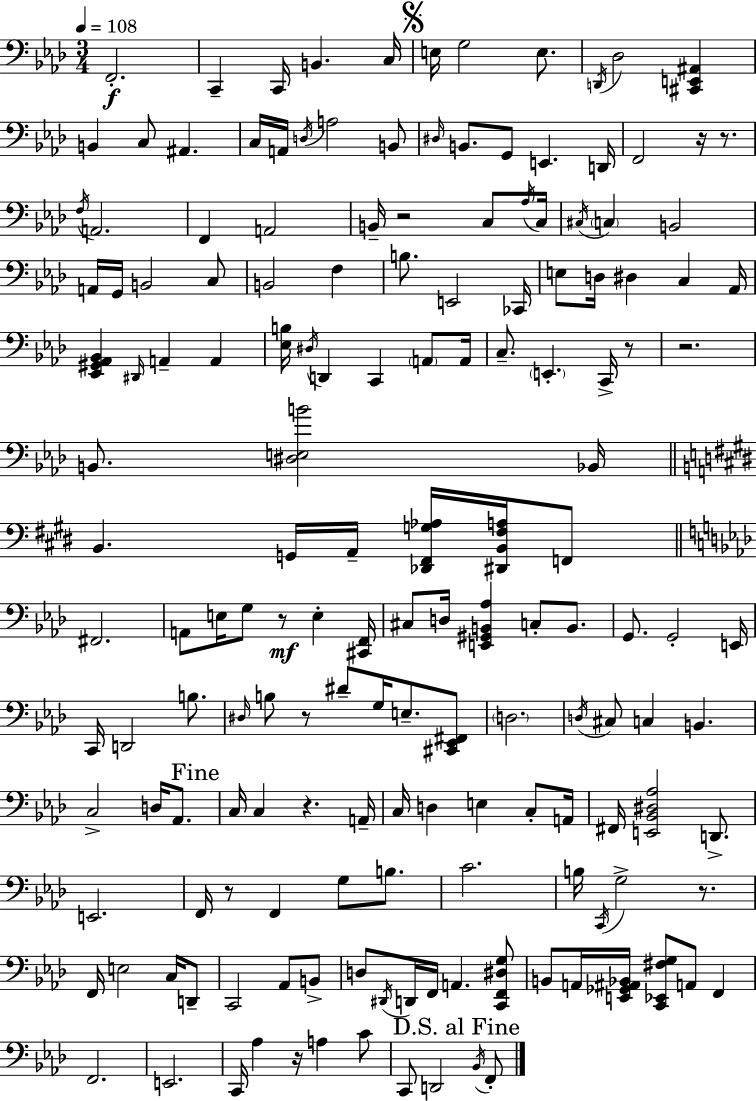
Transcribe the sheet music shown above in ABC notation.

X:1
T:
M:3/4
L:1/8
Q:1/4=108
K:Fm clef=bass
!f!.F,,6 | !tenuto!C,,2 C,,/2 =B,,3 C,/2 !segno!| =E,/2 G,4 =E,3/2 | {/=D,,/2} _D,4 [^C,,=E,,^A,,]2 |
=B,,2 C, ^A,,3 | C,/2 =A,,/2 {/=D,/2} =A,4 =B,, | {^D,/2} =B,,3/2 G,, =E,,3 =D,,/2 | F,,4 z/2 z3/2 |
{/F,/2} =A,,6 | F,,2 =A,,4 | !tenuto!=B,,/2 z4 C, {/A,/2} C,/2 | {/^C,/2} =C,2 =B,,4 |
=A,,/2 G,,/2 =B,,4 C, | =B,,4 F,2 | =B,3/2 =E,,4 _C,,/2 | =E, =D,/2 ^D,2 C,2 A,,/2 |
[E,,^G,,A,,B,,]2 {^D,,/2} !tenuto!=A,,2 =A,,2 | [E,=B,]/2 {/^D,/2} =D,,2 C,,2 =A,, =A,,/2 | !tenuto!C,3/2 .=E,,3 !accent!C,,/2 z | z6 |
=B,,3/2 [^D,=E,=B]4 _B,,/2 ||
K:E clef=bass
B,,3 =G,,/2 !tenuto!A,,/2 [_D,,F,,=G,_A,]/2 [^D,,B,,F,=A,]/2 =F,, ||
K:Fm clef=bass
^F,,6 | =A,, =E,/2 G, !mf!z .=E,2 [^C,,F,,]/2 | ^C, =D,/2 [=E,,^G,,=B,,A,]2 .=C, =B,,3/2 | G,,3/2 .G,,4 =E,,/2 |
C,,/2 =D,,4 =B,3/2 | {^D,/2} =B, z !tenuto!^D G,/2 !tenuto!=E,3/2 [^C,,_E,,^F,,] | =D,6 | {/=D,/2} ^C, =C,2 =B,,3 |
!accent!C,4 =D,/2 A,,3/2 "^Fine"| C,/2 C,2 z3 !tenuto!=A,,/2 | C,/2 =D,2 =E,2 .C, =A,,/2 | ^F,,/2 [=E,,B,,^D,A,]4 !accent!=D,,3/2 |
=E,,6 | F,,/2 z F,,2 G, =B,3/2 | C6 | =B,/2 {/C,,/2} !accent!G,4 z3/2 |
F,,/2 =E,4 C,/2 !tenuto!=D,, | C,,4 A,, !accent!=B,, | =D, {/^D,,/2} =D,,/2 F,,/2 =A,,3 [C,,F,,^D,G,] | =B,, =A,,/2 [=E,,_G,,^A,,_B,,]/2 [C,,_E,,^F,=G,] =A,, =F,,2 |
F,,6 | =E,,6 | C,,/2 A,2 z/2 =A,2 C | C,, =D,,4 {/B,,/2} .F,, "^D.S. al Fine"|]